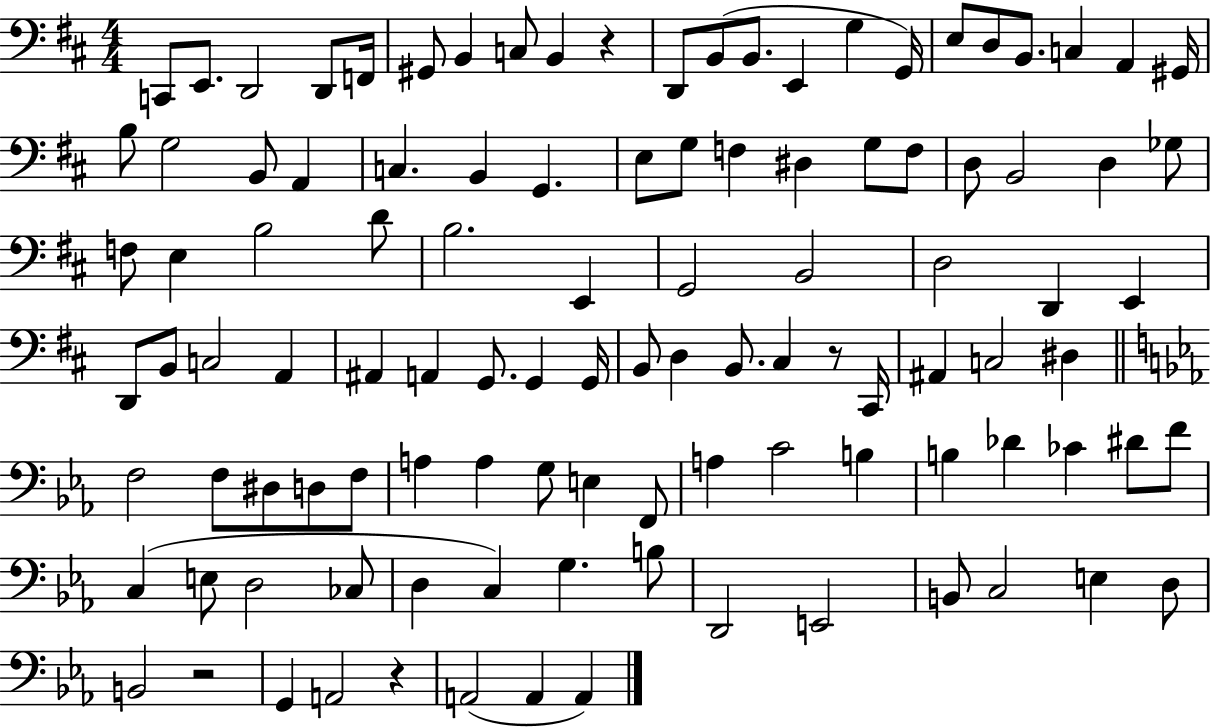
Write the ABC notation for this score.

X:1
T:
M:4/4
L:1/8
K:D clef=bass
=C,, E,,3/2 D,,4 D,, =F,,/2 | ^G,, B,,2 =C, B,,2 z2 | D,, (B,, B,,3/2 E,,2 G,2 G,,/2) | E, D, B,,3/2 =C,2 A,,2 ^G,,/2 |
B, G,4 B,, A,,2 | =C,3 B,,2 G,,3 | E, G, =F,2 ^D,2 G, =F, | D, B,,4 D,2 _G, |
=F, E,2 B,4 D | B,6 E,,2 | G,,4 B,,4 | D,4 D,,2 E,,2 |
D,, B,, =C,4 A,,2 | ^A,,2 =A,,2 G,,3/2 G,,2 G,,/2 | B,, D,2 B,,3/2 C,2 z C,,/2 | ^A,,2 =C,4 ^D,2 ||
K:Eb clef=bass
F,4 F, ^D, =D, F, | =A,2 =A,2 G, =E,2 F,, | =A,2 C4 =B,2 | =B,2 _D2 _C2 ^D F |
(C,2 =E, D,4 _C, | D,2 C,2) G,3 =B, | D,,4 =E,,4 | =B,, C,4 =E,2 D, |
=B,,4 z4 | G,,2 =A,,4 z2 | (=A,,4 =A,,2 =A,,2) |]